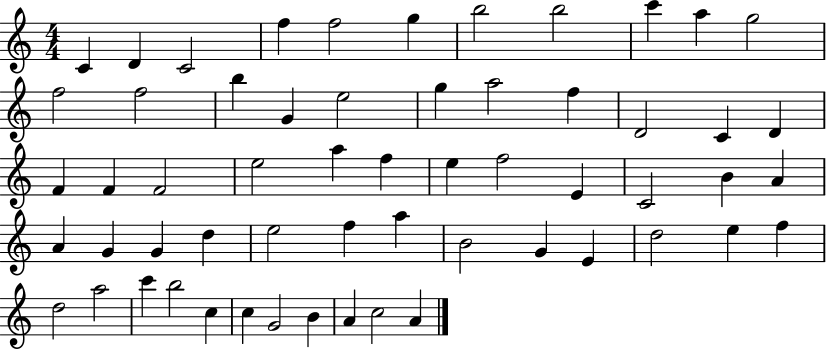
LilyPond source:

{
  \clef treble
  \numericTimeSignature
  \time 4/4
  \key c \major
  c'4 d'4 c'2 | f''4 f''2 g''4 | b''2 b''2 | c'''4 a''4 g''2 | \break f''2 f''2 | b''4 g'4 e''2 | g''4 a''2 f''4 | d'2 c'4 d'4 | \break f'4 f'4 f'2 | e''2 a''4 f''4 | e''4 f''2 e'4 | c'2 b'4 a'4 | \break a'4 g'4 g'4 d''4 | e''2 f''4 a''4 | b'2 g'4 e'4 | d''2 e''4 f''4 | \break d''2 a''2 | c'''4 b''2 c''4 | c''4 g'2 b'4 | a'4 c''2 a'4 | \break \bar "|."
}